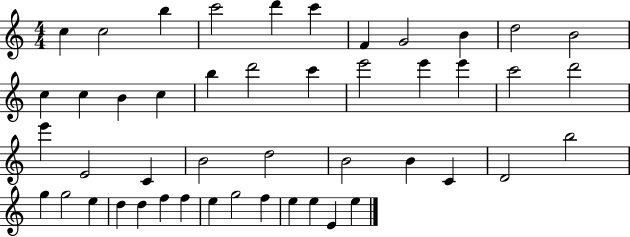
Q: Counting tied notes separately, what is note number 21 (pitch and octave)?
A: E6